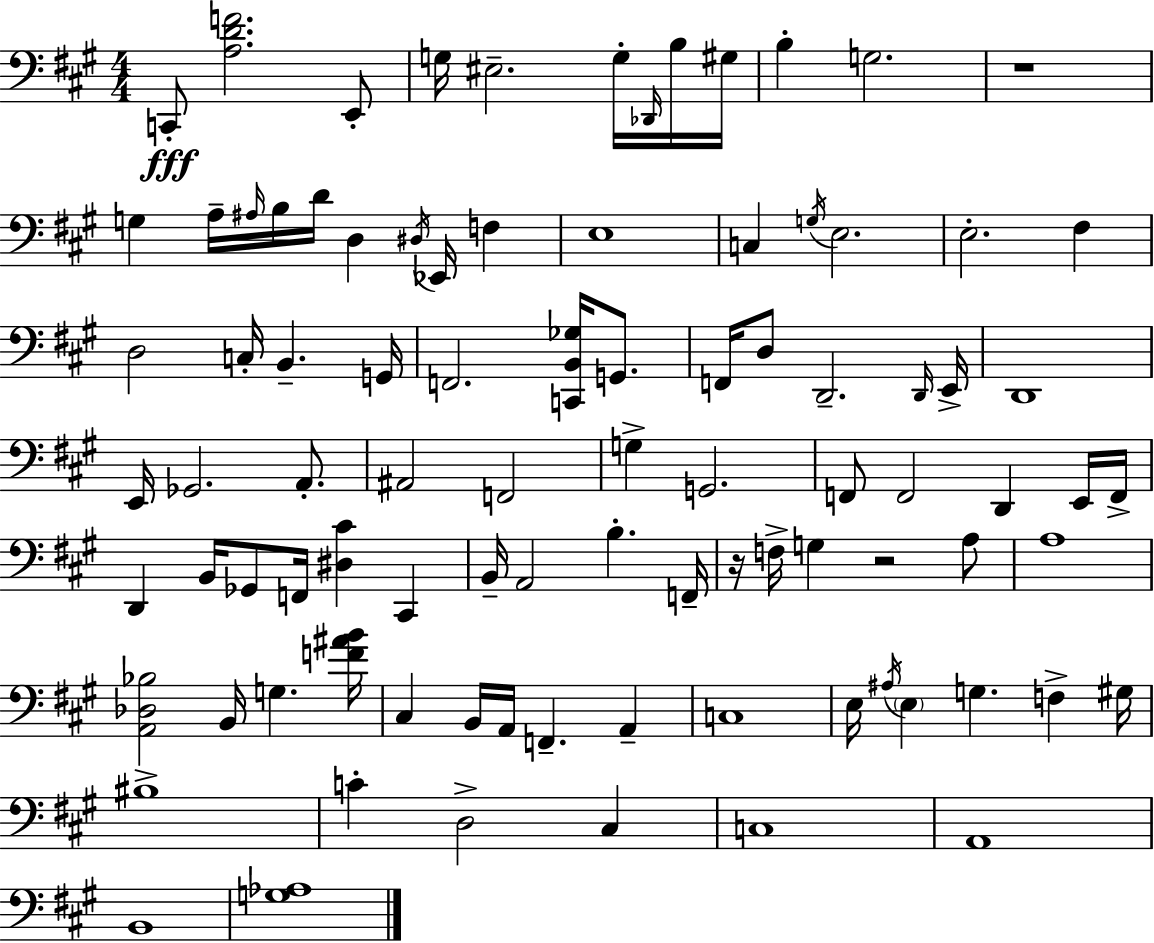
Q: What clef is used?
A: bass